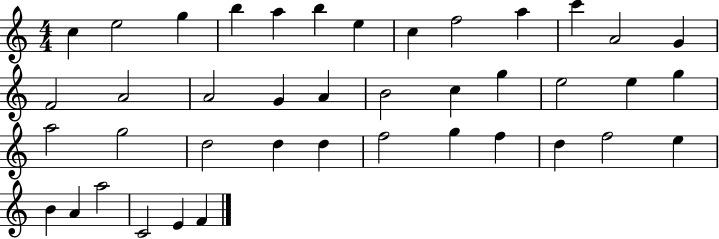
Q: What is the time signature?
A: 4/4